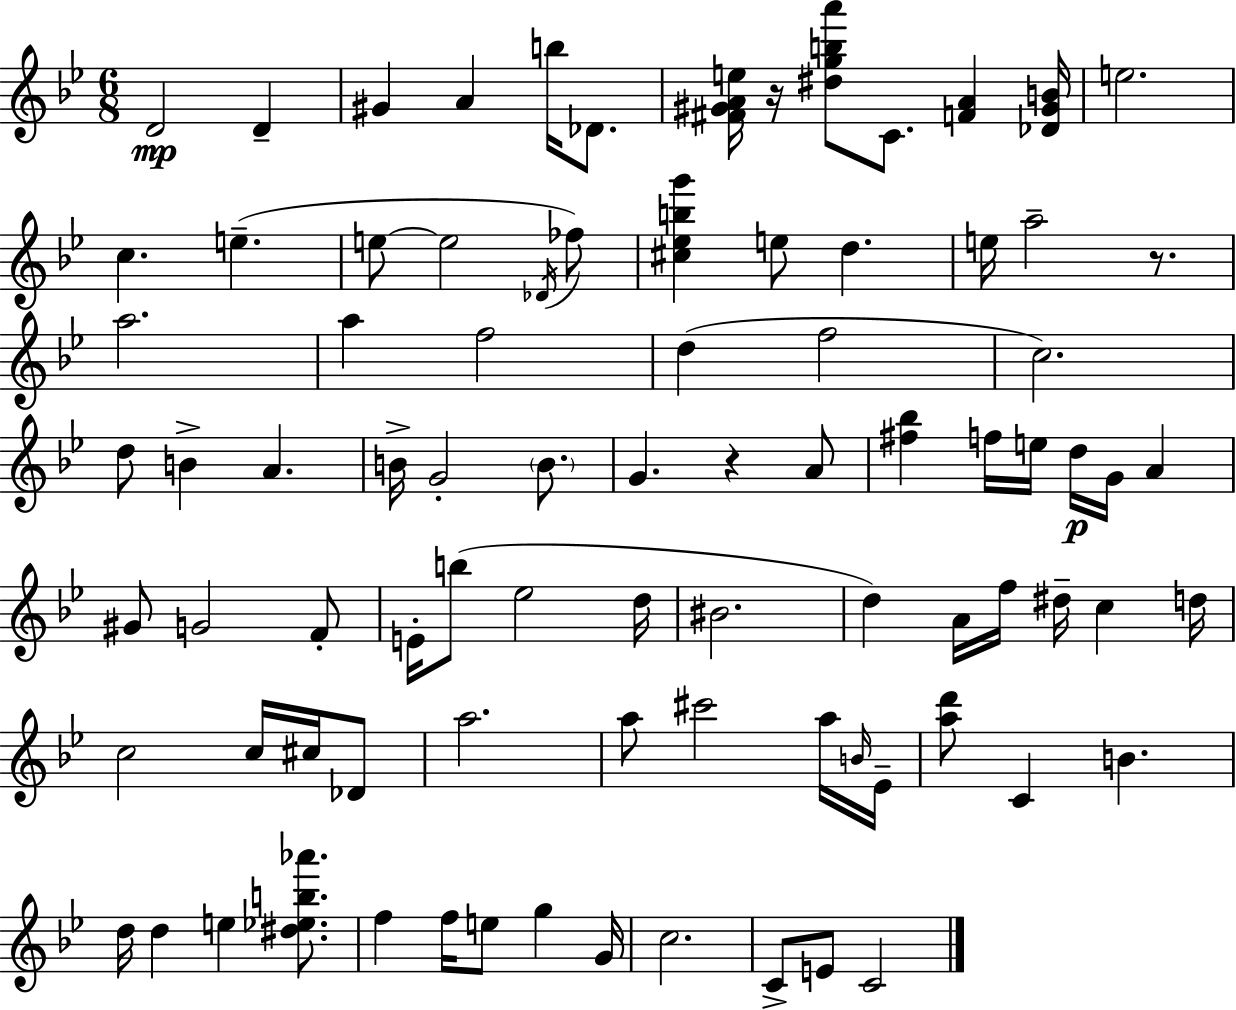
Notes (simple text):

D4/h D4/q G#4/q A4/q B5/s Db4/e. [F#4,G#4,A4,E5]/s R/s [D#5,G5,B5,A6]/e C4/e. [F4,A4]/q [Db4,G#4,B4]/s E5/h. C5/q. E5/q. E5/e E5/h {Db4/s} Fb5/e [C#5,Eb5,B5,G6]/q E5/e D5/q. E5/s A5/h R/e. A5/h. A5/q F5/h D5/q F5/h C5/h. D5/e B4/q A4/q. B4/s G4/h B4/e. G4/q. R/q A4/e [F#5,Bb5]/q F5/s E5/s D5/s G4/s A4/q G#4/e G4/h F4/e E4/s B5/e Eb5/h D5/s B#4/h. D5/q A4/s F5/s D#5/s C5/q D5/s C5/h C5/s C#5/s Db4/e A5/h. A5/e C#6/h A5/s {B4/s} Eb4/s [A5,D6]/e C4/q B4/q. D5/s D5/q E5/q [D#5,Eb5,B5,Ab6]/e. F5/q F5/s E5/e G5/q G4/s C5/h. C4/e E4/e C4/h